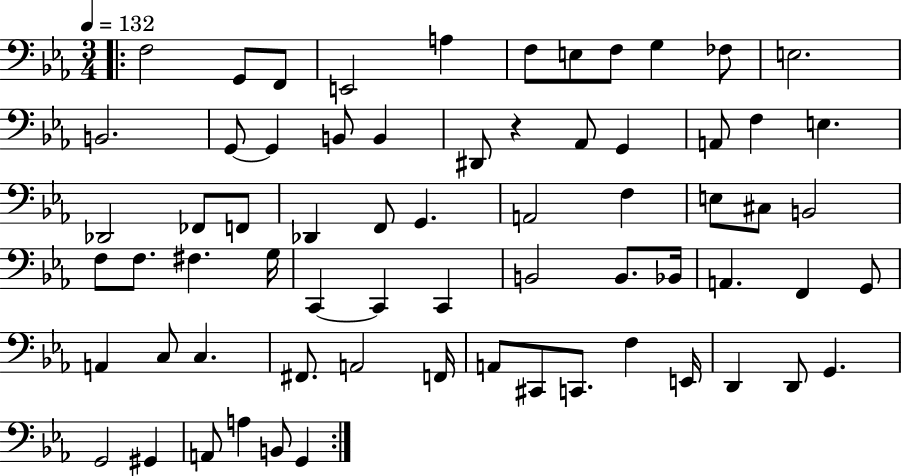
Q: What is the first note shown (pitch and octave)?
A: F3